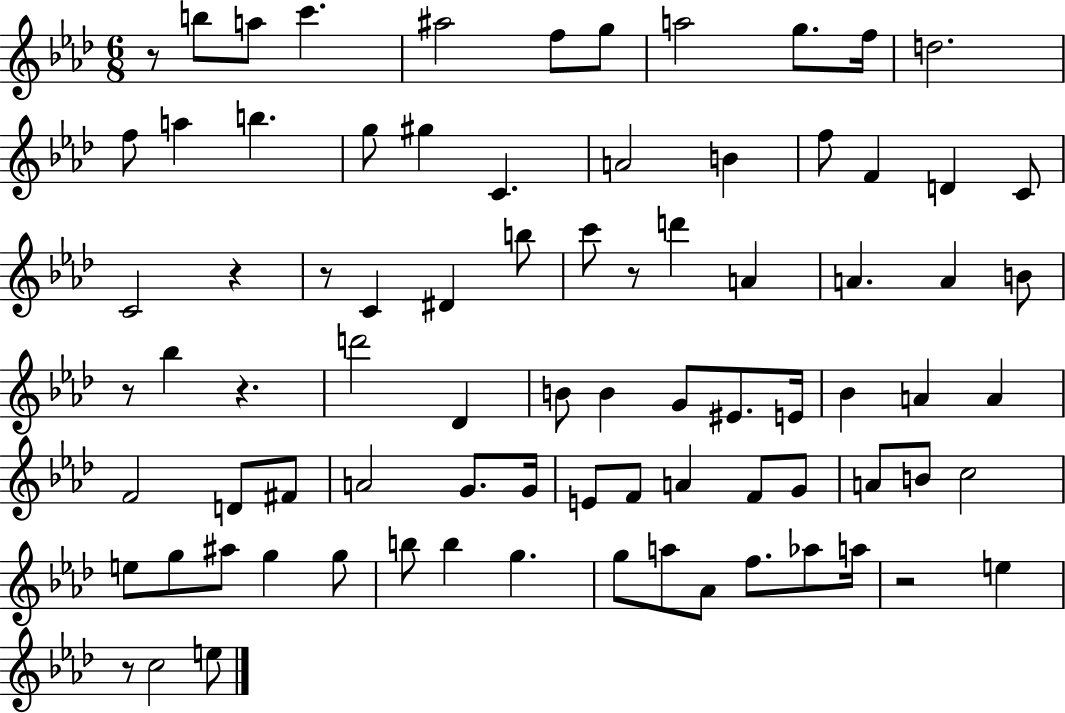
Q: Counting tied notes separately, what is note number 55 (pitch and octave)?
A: A4